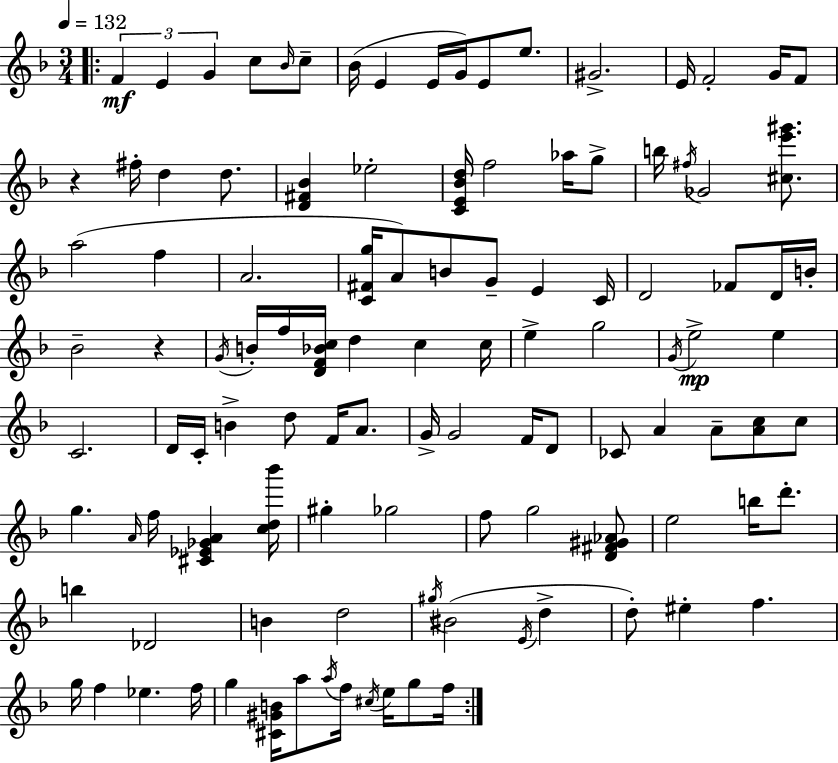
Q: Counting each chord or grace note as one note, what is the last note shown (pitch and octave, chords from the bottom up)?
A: F5